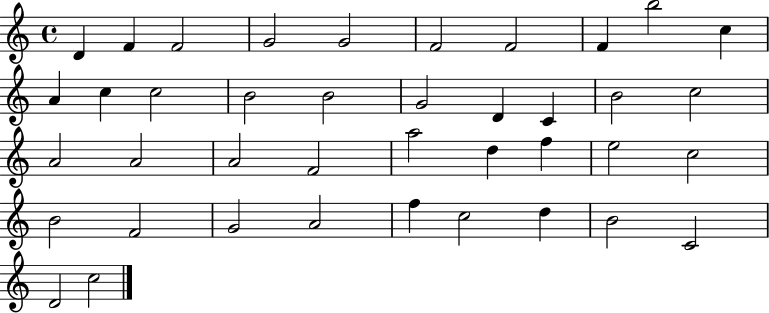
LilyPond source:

{
  \clef treble
  \time 4/4
  \defaultTimeSignature
  \key c \major
  d'4 f'4 f'2 | g'2 g'2 | f'2 f'2 | f'4 b''2 c''4 | \break a'4 c''4 c''2 | b'2 b'2 | g'2 d'4 c'4 | b'2 c''2 | \break a'2 a'2 | a'2 f'2 | a''2 d''4 f''4 | e''2 c''2 | \break b'2 f'2 | g'2 a'2 | f''4 c''2 d''4 | b'2 c'2 | \break d'2 c''2 | \bar "|."
}